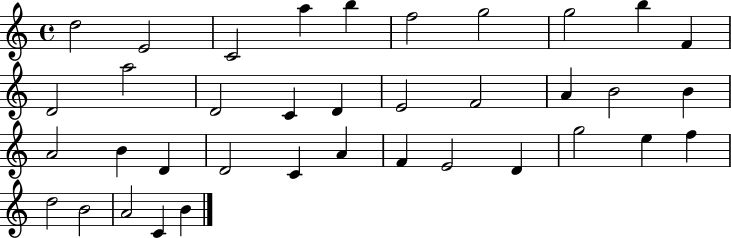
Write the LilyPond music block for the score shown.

{
  \clef treble
  \time 4/4
  \defaultTimeSignature
  \key c \major
  d''2 e'2 | c'2 a''4 b''4 | f''2 g''2 | g''2 b''4 f'4 | \break d'2 a''2 | d'2 c'4 d'4 | e'2 f'2 | a'4 b'2 b'4 | \break a'2 b'4 d'4 | d'2 c'4 a'4 | f'4 e'2 d'4 | g''2 e''4 f''4 | \break d''2 b'2 | a'2 c'4 b'4 | \bar "|."
}